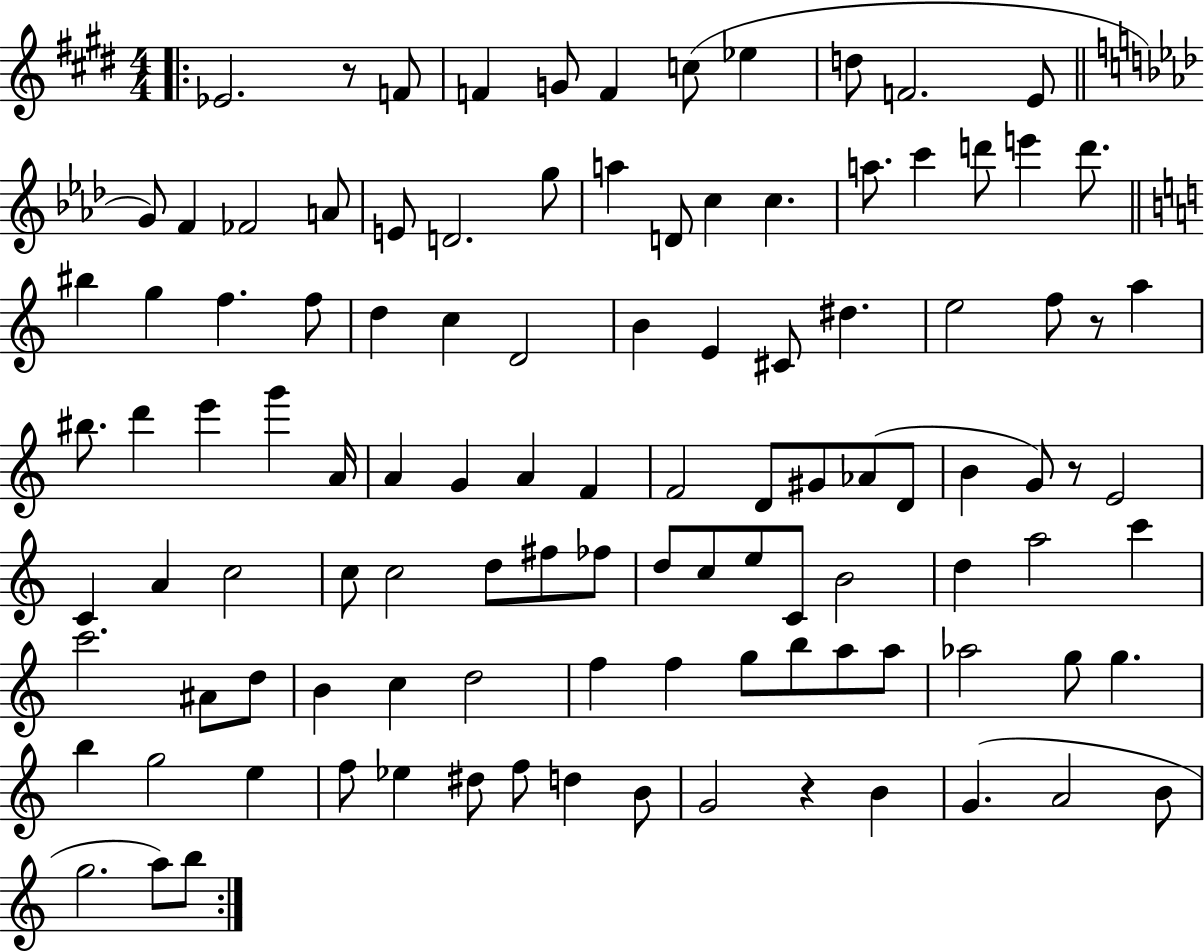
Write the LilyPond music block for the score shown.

{
  \clef treble
  \numericTimeSignature
  \time 4/4
  \key e \major
  \repeat volta 2 { \bar ".|:" ees'2. r8 f'8 | f'4 g'8 f'4 c''8( ees''4 | d''8 f'2. e'8 | \bar "||" \break \key aes \major g'8) f'4 fes'2 a'8 | e'8 d'2. g''8 | a''4 d'8 c''4 c''4. | a''8. c'''4 d'''8 e'''4 d'''8. | \break \bar "||" \break \key c \major bis''4 g''4 f''4. f''8 | d''4 c''4 d'2 | b'4 e'4 cis'8 dis''4. | e''2 f''8 r8 a''4 | \break bis''8. d'''4 e'''4 g'''4 a'16 | a'4 g'4 a'4 f'4 | f'2 d'8 gis'8 aes'8( d'8 | b'4 g'8) r8 e'2 | \break c'4 a'4 c''2 | c''8 c''2 d''8 fis''8 fes''8 | d''8 c''8 e''8 c'8 b'2 | d''4 a''2 c'''4 | \break c'''2. ais'8 d''8 | b'4 c''4 d''2 | f''4 f''4 g''8 b''8 a''8 a''8 | aes''2 g''8 g''4. | \break b''4 g''2 e''4 | f''8 ees''4 dis''8 f''8 d''4 b'8 | g'2 r4 b'4 | g'4.( a'2 b'8 | \break g''2. a''8) b''8 | }
}